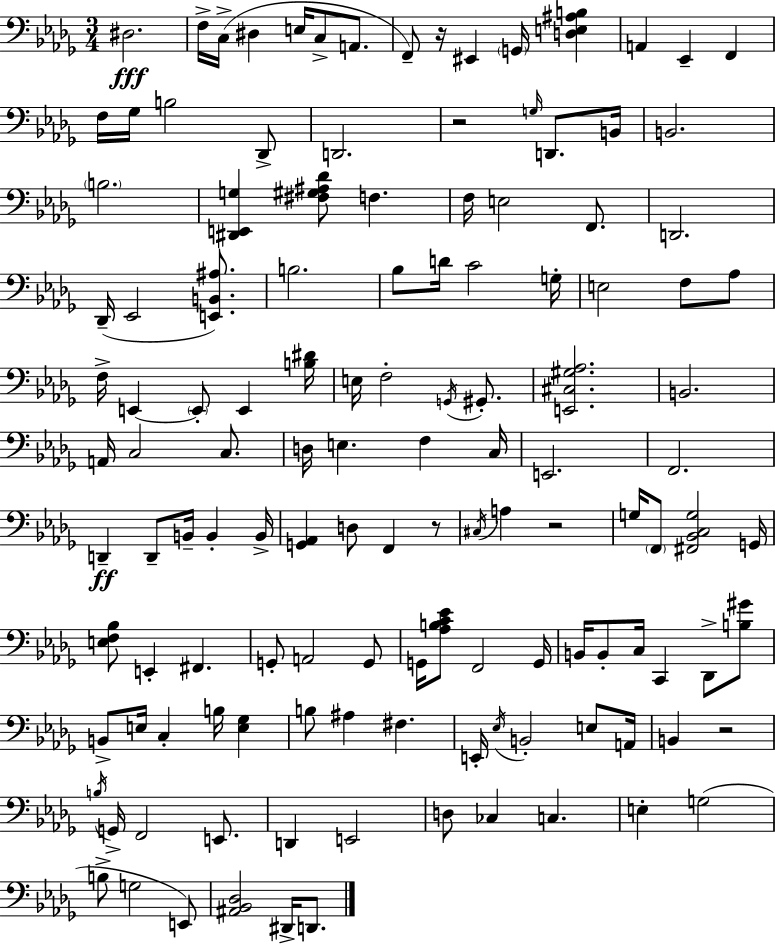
D#3/h. F3/s C3/s D#3/q E3/s C3/e A2/e. F2/e R/s E#2/q G2/s [D3,E3,A#3,B3]/q A2/q Eb2/q F2/q F3/s Gb3/s B3/h Db2/e D2/h. R/h {G3/s} D2/e. B2/s B2/h. B3/h. [D#2,E2,G3]/q [F#3,G#3,A#3,Db4]/e F3/q. F3/s E3/h F2/e. D2/h. Db2/s Eb2/h [E2,B2,A#3]/e. B3/h. Bb3/e D4/s C4/h G3/s E3/h F3/e Ab3/e F3/s E2/q E2/e E2/q [B3,D#4]/s E3/s F3/h {G2/s} G#2/e. [E2,C#3,G#3,Ab3]/h. B2/h. A2/s C3/h C3/e. D3/s E3/q. F3/q C3/s E2/h. F2/h. D2/q D2/e B2/s B2/q B2/s [G2,Ab2]/q D3/e F2/q R/e {C#3/s} A3/q R/h G3/s F2/e [F#2,Bb2,C3,G3]/h G2/s [E3,F3,Bb3]/e E2/q F#2/q. G2/e A2/h G2/e G2/s [Ab3,B3,C4,Eb4]/e F2/h G2/s B2/s B2/e C3/s C2/q Db2/e [B3,G#4]/e B2/e E3/s C3/q B3/s [E3,Gb3]/q B3/e A#3/q F#3/q. E2/s {Eb3/s} B2/h E3/e A2/s B2/q R/h {B3/s} G2/s F2/h E2/e. D2/q E2/h D3/e Cb3/q C3/q. E3/q G3/h B3/e G3/h E2/e [A#2,Bb2,Db3]/h D#2/s D2/e.